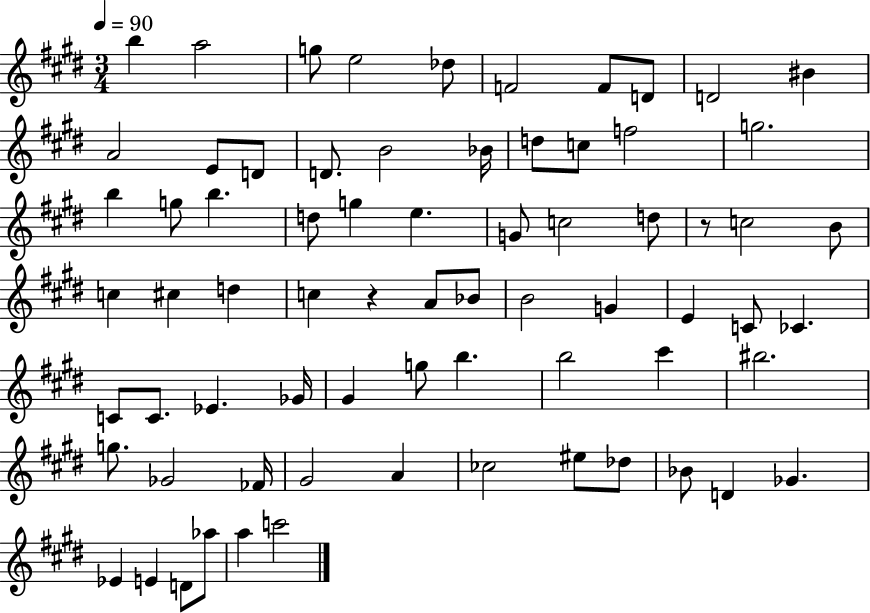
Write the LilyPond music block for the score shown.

{
  \clef treble
  \numericTimeSignature
  \time 3/4
  \key e \major
  \tempo 4 = 90
  b''4 a''2 | g''8 e''2 des''8 | f'2 f'8 d'8 | d'2 bis'4 | \break a'2 e'8 d'8 | d'8. b'2 bes'16 | d''8 c''8 f''2 | g''2. | \break b''4 g''8 b''4. | d''8 g''4 e''4. | g'8 c''2 d''8 | r8 c''2 b'8 | \break c''4 cis''4 d''4 | c''4 r4 a'8 bes'8 | b'2 g'4 | e'4 c'8 ces'4. | \break c'8 c'8. ees'4. ges'16 | gis'4 g''8 b''4. | b''2 cis'''4 | bis''2. | \break g''8. ges'2 fes'16 | gis'2 a'4 | ces''2 eis''8 des''8 | bes'8 d'4 ges'4. | \break ees'4 e'4 d'8 aes''8 | a''4 c'''2 | \bar "|."
}